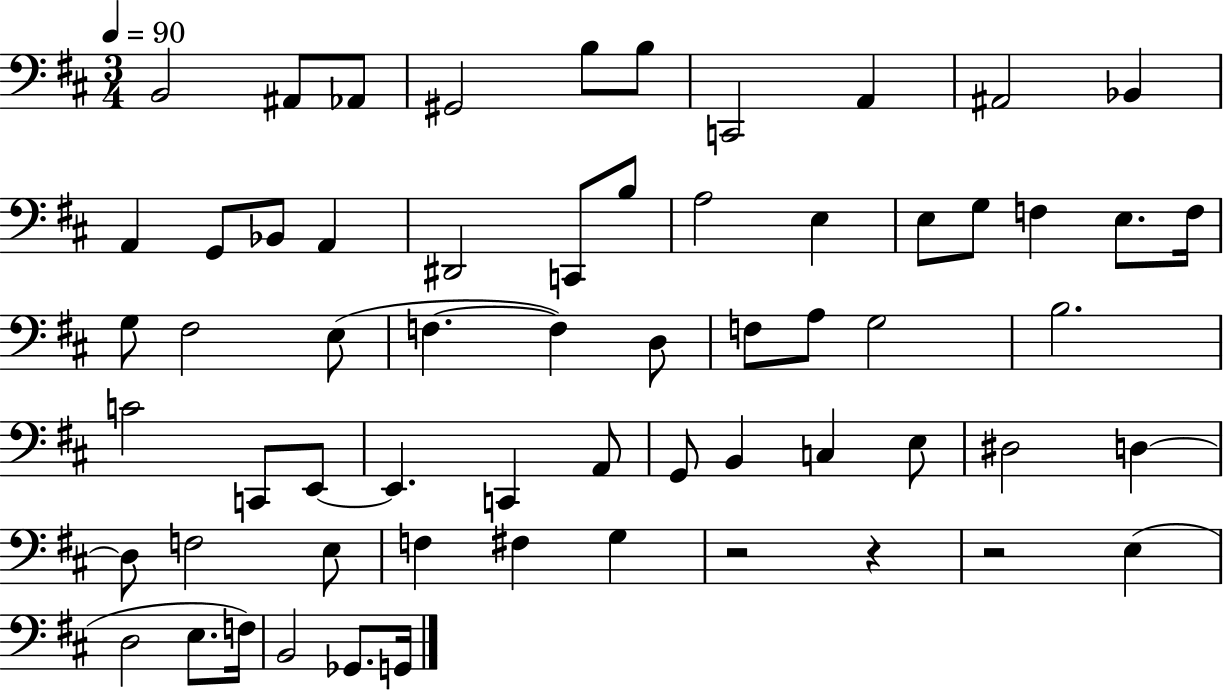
X:1
T:
M:3/4
L:1/8
Q:1/4=90
K:D clef=bass
B,,4 ^A,, _A,, | ^G,,4 B, B, | =C,,4 A,,2 | ^A,,4 _B,,2 |
A,,2 G,, _B,, A,,2 | ^D,,4 =C,, B, | A,4 E,2 | E, G, =F,2 E,3/2 =F,/2 |
G, F,4 (E, | =F,3- =F,2) D, | =F, A, G,4 | B,6 |
=C4 =C,, E,,- | E,,3 =C,,2 A,, | G,, B,,2 =C,2 E, | ^D,4 =D,2- |
D, =F,4 E, | =F,2 ^F,2 G,2 | z4 z2 | z4 (E,2 |
D,4 E,3/2 =F,/2) | B,,4 _G,,3/2 =G,,/2 |]